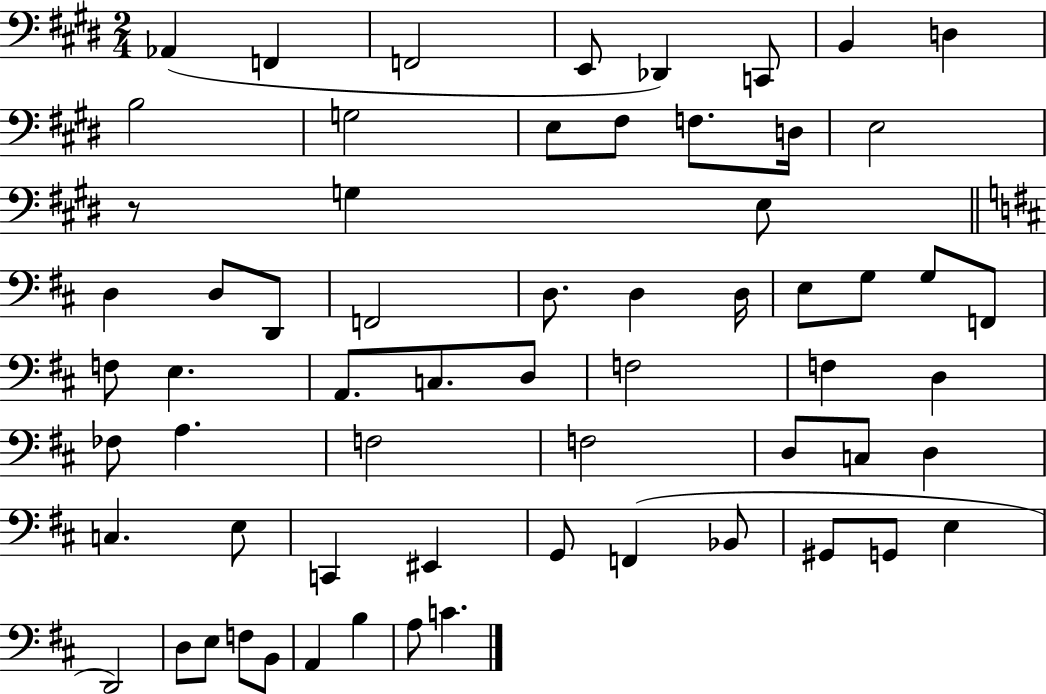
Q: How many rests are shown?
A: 1